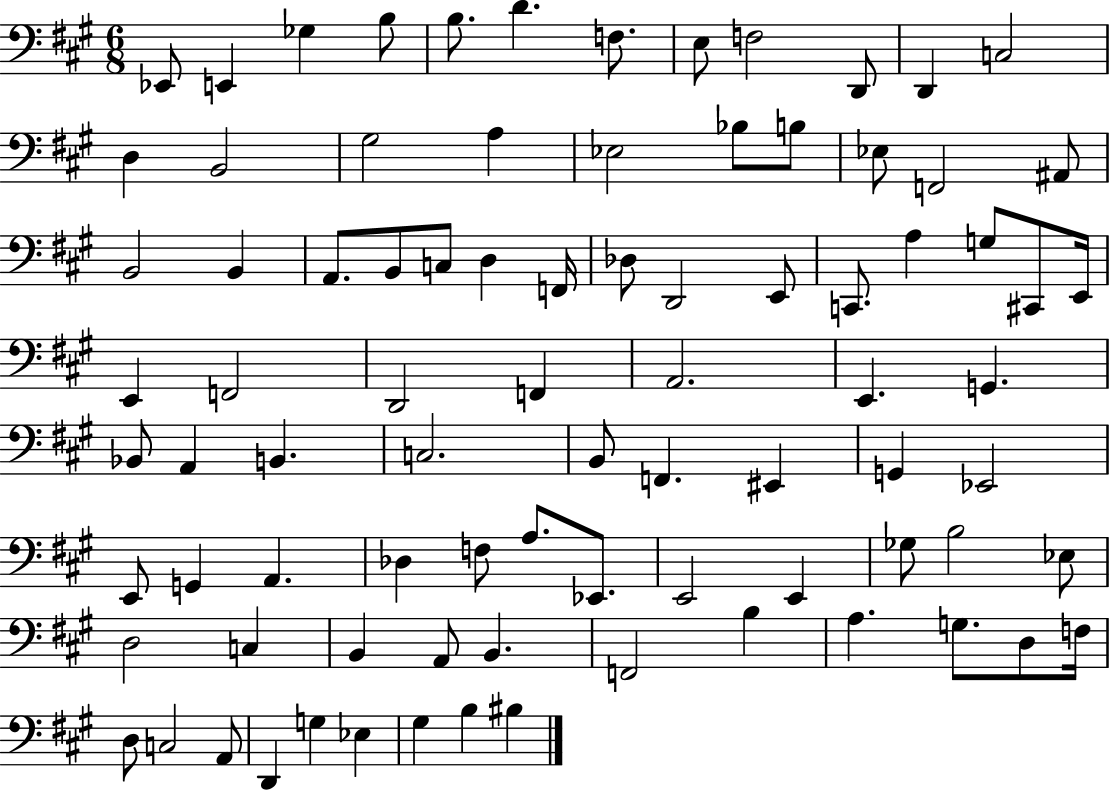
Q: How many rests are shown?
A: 0